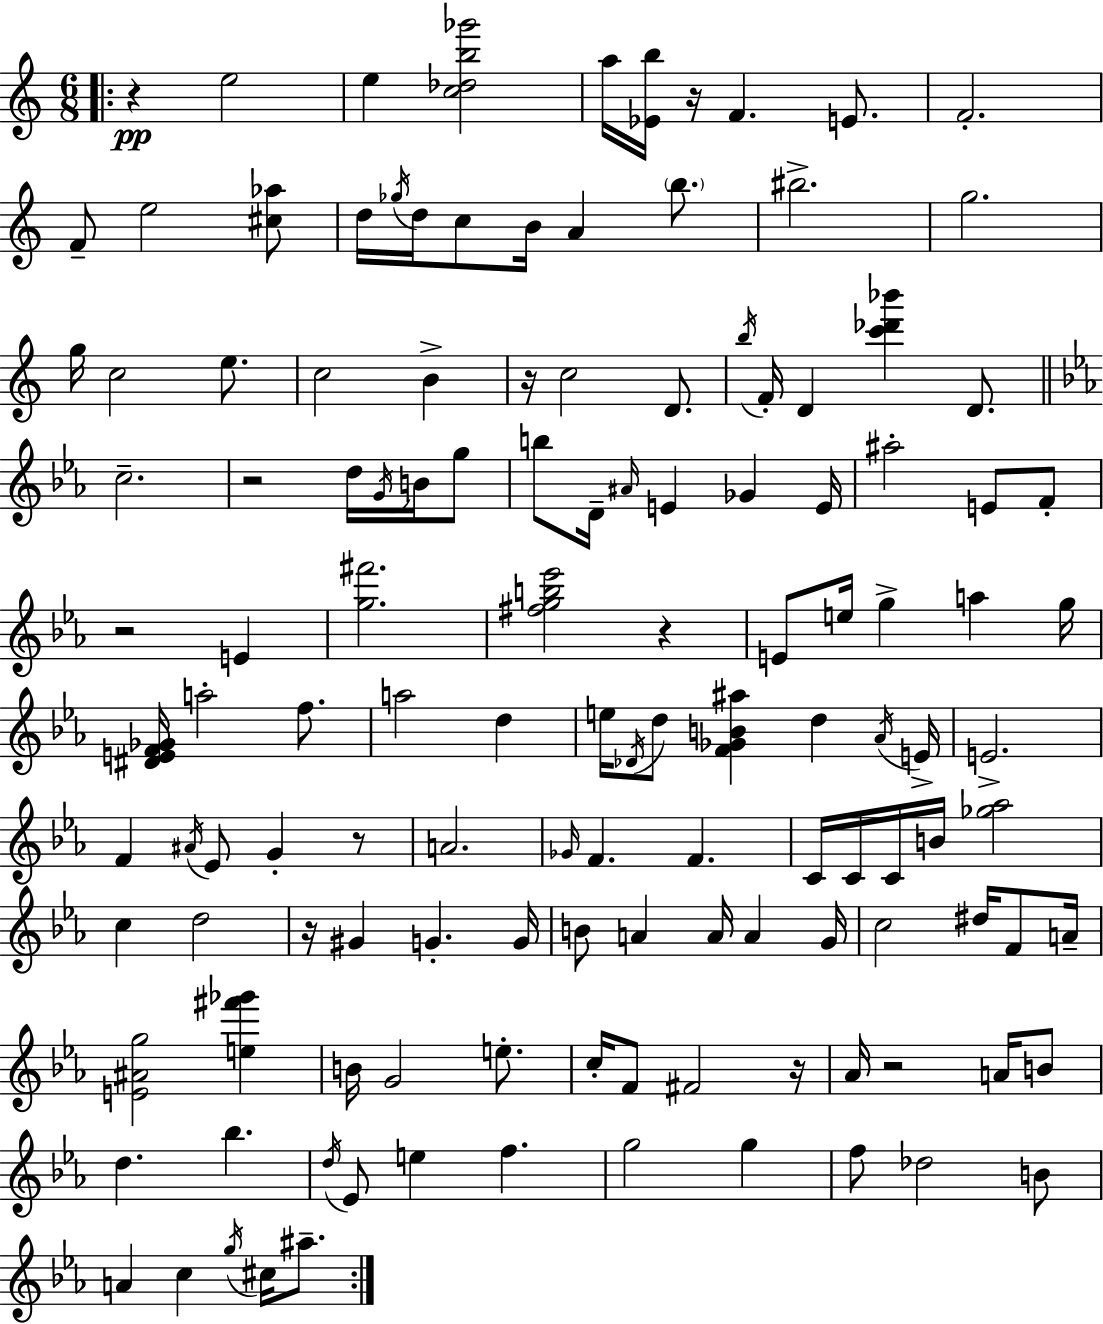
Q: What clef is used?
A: treble